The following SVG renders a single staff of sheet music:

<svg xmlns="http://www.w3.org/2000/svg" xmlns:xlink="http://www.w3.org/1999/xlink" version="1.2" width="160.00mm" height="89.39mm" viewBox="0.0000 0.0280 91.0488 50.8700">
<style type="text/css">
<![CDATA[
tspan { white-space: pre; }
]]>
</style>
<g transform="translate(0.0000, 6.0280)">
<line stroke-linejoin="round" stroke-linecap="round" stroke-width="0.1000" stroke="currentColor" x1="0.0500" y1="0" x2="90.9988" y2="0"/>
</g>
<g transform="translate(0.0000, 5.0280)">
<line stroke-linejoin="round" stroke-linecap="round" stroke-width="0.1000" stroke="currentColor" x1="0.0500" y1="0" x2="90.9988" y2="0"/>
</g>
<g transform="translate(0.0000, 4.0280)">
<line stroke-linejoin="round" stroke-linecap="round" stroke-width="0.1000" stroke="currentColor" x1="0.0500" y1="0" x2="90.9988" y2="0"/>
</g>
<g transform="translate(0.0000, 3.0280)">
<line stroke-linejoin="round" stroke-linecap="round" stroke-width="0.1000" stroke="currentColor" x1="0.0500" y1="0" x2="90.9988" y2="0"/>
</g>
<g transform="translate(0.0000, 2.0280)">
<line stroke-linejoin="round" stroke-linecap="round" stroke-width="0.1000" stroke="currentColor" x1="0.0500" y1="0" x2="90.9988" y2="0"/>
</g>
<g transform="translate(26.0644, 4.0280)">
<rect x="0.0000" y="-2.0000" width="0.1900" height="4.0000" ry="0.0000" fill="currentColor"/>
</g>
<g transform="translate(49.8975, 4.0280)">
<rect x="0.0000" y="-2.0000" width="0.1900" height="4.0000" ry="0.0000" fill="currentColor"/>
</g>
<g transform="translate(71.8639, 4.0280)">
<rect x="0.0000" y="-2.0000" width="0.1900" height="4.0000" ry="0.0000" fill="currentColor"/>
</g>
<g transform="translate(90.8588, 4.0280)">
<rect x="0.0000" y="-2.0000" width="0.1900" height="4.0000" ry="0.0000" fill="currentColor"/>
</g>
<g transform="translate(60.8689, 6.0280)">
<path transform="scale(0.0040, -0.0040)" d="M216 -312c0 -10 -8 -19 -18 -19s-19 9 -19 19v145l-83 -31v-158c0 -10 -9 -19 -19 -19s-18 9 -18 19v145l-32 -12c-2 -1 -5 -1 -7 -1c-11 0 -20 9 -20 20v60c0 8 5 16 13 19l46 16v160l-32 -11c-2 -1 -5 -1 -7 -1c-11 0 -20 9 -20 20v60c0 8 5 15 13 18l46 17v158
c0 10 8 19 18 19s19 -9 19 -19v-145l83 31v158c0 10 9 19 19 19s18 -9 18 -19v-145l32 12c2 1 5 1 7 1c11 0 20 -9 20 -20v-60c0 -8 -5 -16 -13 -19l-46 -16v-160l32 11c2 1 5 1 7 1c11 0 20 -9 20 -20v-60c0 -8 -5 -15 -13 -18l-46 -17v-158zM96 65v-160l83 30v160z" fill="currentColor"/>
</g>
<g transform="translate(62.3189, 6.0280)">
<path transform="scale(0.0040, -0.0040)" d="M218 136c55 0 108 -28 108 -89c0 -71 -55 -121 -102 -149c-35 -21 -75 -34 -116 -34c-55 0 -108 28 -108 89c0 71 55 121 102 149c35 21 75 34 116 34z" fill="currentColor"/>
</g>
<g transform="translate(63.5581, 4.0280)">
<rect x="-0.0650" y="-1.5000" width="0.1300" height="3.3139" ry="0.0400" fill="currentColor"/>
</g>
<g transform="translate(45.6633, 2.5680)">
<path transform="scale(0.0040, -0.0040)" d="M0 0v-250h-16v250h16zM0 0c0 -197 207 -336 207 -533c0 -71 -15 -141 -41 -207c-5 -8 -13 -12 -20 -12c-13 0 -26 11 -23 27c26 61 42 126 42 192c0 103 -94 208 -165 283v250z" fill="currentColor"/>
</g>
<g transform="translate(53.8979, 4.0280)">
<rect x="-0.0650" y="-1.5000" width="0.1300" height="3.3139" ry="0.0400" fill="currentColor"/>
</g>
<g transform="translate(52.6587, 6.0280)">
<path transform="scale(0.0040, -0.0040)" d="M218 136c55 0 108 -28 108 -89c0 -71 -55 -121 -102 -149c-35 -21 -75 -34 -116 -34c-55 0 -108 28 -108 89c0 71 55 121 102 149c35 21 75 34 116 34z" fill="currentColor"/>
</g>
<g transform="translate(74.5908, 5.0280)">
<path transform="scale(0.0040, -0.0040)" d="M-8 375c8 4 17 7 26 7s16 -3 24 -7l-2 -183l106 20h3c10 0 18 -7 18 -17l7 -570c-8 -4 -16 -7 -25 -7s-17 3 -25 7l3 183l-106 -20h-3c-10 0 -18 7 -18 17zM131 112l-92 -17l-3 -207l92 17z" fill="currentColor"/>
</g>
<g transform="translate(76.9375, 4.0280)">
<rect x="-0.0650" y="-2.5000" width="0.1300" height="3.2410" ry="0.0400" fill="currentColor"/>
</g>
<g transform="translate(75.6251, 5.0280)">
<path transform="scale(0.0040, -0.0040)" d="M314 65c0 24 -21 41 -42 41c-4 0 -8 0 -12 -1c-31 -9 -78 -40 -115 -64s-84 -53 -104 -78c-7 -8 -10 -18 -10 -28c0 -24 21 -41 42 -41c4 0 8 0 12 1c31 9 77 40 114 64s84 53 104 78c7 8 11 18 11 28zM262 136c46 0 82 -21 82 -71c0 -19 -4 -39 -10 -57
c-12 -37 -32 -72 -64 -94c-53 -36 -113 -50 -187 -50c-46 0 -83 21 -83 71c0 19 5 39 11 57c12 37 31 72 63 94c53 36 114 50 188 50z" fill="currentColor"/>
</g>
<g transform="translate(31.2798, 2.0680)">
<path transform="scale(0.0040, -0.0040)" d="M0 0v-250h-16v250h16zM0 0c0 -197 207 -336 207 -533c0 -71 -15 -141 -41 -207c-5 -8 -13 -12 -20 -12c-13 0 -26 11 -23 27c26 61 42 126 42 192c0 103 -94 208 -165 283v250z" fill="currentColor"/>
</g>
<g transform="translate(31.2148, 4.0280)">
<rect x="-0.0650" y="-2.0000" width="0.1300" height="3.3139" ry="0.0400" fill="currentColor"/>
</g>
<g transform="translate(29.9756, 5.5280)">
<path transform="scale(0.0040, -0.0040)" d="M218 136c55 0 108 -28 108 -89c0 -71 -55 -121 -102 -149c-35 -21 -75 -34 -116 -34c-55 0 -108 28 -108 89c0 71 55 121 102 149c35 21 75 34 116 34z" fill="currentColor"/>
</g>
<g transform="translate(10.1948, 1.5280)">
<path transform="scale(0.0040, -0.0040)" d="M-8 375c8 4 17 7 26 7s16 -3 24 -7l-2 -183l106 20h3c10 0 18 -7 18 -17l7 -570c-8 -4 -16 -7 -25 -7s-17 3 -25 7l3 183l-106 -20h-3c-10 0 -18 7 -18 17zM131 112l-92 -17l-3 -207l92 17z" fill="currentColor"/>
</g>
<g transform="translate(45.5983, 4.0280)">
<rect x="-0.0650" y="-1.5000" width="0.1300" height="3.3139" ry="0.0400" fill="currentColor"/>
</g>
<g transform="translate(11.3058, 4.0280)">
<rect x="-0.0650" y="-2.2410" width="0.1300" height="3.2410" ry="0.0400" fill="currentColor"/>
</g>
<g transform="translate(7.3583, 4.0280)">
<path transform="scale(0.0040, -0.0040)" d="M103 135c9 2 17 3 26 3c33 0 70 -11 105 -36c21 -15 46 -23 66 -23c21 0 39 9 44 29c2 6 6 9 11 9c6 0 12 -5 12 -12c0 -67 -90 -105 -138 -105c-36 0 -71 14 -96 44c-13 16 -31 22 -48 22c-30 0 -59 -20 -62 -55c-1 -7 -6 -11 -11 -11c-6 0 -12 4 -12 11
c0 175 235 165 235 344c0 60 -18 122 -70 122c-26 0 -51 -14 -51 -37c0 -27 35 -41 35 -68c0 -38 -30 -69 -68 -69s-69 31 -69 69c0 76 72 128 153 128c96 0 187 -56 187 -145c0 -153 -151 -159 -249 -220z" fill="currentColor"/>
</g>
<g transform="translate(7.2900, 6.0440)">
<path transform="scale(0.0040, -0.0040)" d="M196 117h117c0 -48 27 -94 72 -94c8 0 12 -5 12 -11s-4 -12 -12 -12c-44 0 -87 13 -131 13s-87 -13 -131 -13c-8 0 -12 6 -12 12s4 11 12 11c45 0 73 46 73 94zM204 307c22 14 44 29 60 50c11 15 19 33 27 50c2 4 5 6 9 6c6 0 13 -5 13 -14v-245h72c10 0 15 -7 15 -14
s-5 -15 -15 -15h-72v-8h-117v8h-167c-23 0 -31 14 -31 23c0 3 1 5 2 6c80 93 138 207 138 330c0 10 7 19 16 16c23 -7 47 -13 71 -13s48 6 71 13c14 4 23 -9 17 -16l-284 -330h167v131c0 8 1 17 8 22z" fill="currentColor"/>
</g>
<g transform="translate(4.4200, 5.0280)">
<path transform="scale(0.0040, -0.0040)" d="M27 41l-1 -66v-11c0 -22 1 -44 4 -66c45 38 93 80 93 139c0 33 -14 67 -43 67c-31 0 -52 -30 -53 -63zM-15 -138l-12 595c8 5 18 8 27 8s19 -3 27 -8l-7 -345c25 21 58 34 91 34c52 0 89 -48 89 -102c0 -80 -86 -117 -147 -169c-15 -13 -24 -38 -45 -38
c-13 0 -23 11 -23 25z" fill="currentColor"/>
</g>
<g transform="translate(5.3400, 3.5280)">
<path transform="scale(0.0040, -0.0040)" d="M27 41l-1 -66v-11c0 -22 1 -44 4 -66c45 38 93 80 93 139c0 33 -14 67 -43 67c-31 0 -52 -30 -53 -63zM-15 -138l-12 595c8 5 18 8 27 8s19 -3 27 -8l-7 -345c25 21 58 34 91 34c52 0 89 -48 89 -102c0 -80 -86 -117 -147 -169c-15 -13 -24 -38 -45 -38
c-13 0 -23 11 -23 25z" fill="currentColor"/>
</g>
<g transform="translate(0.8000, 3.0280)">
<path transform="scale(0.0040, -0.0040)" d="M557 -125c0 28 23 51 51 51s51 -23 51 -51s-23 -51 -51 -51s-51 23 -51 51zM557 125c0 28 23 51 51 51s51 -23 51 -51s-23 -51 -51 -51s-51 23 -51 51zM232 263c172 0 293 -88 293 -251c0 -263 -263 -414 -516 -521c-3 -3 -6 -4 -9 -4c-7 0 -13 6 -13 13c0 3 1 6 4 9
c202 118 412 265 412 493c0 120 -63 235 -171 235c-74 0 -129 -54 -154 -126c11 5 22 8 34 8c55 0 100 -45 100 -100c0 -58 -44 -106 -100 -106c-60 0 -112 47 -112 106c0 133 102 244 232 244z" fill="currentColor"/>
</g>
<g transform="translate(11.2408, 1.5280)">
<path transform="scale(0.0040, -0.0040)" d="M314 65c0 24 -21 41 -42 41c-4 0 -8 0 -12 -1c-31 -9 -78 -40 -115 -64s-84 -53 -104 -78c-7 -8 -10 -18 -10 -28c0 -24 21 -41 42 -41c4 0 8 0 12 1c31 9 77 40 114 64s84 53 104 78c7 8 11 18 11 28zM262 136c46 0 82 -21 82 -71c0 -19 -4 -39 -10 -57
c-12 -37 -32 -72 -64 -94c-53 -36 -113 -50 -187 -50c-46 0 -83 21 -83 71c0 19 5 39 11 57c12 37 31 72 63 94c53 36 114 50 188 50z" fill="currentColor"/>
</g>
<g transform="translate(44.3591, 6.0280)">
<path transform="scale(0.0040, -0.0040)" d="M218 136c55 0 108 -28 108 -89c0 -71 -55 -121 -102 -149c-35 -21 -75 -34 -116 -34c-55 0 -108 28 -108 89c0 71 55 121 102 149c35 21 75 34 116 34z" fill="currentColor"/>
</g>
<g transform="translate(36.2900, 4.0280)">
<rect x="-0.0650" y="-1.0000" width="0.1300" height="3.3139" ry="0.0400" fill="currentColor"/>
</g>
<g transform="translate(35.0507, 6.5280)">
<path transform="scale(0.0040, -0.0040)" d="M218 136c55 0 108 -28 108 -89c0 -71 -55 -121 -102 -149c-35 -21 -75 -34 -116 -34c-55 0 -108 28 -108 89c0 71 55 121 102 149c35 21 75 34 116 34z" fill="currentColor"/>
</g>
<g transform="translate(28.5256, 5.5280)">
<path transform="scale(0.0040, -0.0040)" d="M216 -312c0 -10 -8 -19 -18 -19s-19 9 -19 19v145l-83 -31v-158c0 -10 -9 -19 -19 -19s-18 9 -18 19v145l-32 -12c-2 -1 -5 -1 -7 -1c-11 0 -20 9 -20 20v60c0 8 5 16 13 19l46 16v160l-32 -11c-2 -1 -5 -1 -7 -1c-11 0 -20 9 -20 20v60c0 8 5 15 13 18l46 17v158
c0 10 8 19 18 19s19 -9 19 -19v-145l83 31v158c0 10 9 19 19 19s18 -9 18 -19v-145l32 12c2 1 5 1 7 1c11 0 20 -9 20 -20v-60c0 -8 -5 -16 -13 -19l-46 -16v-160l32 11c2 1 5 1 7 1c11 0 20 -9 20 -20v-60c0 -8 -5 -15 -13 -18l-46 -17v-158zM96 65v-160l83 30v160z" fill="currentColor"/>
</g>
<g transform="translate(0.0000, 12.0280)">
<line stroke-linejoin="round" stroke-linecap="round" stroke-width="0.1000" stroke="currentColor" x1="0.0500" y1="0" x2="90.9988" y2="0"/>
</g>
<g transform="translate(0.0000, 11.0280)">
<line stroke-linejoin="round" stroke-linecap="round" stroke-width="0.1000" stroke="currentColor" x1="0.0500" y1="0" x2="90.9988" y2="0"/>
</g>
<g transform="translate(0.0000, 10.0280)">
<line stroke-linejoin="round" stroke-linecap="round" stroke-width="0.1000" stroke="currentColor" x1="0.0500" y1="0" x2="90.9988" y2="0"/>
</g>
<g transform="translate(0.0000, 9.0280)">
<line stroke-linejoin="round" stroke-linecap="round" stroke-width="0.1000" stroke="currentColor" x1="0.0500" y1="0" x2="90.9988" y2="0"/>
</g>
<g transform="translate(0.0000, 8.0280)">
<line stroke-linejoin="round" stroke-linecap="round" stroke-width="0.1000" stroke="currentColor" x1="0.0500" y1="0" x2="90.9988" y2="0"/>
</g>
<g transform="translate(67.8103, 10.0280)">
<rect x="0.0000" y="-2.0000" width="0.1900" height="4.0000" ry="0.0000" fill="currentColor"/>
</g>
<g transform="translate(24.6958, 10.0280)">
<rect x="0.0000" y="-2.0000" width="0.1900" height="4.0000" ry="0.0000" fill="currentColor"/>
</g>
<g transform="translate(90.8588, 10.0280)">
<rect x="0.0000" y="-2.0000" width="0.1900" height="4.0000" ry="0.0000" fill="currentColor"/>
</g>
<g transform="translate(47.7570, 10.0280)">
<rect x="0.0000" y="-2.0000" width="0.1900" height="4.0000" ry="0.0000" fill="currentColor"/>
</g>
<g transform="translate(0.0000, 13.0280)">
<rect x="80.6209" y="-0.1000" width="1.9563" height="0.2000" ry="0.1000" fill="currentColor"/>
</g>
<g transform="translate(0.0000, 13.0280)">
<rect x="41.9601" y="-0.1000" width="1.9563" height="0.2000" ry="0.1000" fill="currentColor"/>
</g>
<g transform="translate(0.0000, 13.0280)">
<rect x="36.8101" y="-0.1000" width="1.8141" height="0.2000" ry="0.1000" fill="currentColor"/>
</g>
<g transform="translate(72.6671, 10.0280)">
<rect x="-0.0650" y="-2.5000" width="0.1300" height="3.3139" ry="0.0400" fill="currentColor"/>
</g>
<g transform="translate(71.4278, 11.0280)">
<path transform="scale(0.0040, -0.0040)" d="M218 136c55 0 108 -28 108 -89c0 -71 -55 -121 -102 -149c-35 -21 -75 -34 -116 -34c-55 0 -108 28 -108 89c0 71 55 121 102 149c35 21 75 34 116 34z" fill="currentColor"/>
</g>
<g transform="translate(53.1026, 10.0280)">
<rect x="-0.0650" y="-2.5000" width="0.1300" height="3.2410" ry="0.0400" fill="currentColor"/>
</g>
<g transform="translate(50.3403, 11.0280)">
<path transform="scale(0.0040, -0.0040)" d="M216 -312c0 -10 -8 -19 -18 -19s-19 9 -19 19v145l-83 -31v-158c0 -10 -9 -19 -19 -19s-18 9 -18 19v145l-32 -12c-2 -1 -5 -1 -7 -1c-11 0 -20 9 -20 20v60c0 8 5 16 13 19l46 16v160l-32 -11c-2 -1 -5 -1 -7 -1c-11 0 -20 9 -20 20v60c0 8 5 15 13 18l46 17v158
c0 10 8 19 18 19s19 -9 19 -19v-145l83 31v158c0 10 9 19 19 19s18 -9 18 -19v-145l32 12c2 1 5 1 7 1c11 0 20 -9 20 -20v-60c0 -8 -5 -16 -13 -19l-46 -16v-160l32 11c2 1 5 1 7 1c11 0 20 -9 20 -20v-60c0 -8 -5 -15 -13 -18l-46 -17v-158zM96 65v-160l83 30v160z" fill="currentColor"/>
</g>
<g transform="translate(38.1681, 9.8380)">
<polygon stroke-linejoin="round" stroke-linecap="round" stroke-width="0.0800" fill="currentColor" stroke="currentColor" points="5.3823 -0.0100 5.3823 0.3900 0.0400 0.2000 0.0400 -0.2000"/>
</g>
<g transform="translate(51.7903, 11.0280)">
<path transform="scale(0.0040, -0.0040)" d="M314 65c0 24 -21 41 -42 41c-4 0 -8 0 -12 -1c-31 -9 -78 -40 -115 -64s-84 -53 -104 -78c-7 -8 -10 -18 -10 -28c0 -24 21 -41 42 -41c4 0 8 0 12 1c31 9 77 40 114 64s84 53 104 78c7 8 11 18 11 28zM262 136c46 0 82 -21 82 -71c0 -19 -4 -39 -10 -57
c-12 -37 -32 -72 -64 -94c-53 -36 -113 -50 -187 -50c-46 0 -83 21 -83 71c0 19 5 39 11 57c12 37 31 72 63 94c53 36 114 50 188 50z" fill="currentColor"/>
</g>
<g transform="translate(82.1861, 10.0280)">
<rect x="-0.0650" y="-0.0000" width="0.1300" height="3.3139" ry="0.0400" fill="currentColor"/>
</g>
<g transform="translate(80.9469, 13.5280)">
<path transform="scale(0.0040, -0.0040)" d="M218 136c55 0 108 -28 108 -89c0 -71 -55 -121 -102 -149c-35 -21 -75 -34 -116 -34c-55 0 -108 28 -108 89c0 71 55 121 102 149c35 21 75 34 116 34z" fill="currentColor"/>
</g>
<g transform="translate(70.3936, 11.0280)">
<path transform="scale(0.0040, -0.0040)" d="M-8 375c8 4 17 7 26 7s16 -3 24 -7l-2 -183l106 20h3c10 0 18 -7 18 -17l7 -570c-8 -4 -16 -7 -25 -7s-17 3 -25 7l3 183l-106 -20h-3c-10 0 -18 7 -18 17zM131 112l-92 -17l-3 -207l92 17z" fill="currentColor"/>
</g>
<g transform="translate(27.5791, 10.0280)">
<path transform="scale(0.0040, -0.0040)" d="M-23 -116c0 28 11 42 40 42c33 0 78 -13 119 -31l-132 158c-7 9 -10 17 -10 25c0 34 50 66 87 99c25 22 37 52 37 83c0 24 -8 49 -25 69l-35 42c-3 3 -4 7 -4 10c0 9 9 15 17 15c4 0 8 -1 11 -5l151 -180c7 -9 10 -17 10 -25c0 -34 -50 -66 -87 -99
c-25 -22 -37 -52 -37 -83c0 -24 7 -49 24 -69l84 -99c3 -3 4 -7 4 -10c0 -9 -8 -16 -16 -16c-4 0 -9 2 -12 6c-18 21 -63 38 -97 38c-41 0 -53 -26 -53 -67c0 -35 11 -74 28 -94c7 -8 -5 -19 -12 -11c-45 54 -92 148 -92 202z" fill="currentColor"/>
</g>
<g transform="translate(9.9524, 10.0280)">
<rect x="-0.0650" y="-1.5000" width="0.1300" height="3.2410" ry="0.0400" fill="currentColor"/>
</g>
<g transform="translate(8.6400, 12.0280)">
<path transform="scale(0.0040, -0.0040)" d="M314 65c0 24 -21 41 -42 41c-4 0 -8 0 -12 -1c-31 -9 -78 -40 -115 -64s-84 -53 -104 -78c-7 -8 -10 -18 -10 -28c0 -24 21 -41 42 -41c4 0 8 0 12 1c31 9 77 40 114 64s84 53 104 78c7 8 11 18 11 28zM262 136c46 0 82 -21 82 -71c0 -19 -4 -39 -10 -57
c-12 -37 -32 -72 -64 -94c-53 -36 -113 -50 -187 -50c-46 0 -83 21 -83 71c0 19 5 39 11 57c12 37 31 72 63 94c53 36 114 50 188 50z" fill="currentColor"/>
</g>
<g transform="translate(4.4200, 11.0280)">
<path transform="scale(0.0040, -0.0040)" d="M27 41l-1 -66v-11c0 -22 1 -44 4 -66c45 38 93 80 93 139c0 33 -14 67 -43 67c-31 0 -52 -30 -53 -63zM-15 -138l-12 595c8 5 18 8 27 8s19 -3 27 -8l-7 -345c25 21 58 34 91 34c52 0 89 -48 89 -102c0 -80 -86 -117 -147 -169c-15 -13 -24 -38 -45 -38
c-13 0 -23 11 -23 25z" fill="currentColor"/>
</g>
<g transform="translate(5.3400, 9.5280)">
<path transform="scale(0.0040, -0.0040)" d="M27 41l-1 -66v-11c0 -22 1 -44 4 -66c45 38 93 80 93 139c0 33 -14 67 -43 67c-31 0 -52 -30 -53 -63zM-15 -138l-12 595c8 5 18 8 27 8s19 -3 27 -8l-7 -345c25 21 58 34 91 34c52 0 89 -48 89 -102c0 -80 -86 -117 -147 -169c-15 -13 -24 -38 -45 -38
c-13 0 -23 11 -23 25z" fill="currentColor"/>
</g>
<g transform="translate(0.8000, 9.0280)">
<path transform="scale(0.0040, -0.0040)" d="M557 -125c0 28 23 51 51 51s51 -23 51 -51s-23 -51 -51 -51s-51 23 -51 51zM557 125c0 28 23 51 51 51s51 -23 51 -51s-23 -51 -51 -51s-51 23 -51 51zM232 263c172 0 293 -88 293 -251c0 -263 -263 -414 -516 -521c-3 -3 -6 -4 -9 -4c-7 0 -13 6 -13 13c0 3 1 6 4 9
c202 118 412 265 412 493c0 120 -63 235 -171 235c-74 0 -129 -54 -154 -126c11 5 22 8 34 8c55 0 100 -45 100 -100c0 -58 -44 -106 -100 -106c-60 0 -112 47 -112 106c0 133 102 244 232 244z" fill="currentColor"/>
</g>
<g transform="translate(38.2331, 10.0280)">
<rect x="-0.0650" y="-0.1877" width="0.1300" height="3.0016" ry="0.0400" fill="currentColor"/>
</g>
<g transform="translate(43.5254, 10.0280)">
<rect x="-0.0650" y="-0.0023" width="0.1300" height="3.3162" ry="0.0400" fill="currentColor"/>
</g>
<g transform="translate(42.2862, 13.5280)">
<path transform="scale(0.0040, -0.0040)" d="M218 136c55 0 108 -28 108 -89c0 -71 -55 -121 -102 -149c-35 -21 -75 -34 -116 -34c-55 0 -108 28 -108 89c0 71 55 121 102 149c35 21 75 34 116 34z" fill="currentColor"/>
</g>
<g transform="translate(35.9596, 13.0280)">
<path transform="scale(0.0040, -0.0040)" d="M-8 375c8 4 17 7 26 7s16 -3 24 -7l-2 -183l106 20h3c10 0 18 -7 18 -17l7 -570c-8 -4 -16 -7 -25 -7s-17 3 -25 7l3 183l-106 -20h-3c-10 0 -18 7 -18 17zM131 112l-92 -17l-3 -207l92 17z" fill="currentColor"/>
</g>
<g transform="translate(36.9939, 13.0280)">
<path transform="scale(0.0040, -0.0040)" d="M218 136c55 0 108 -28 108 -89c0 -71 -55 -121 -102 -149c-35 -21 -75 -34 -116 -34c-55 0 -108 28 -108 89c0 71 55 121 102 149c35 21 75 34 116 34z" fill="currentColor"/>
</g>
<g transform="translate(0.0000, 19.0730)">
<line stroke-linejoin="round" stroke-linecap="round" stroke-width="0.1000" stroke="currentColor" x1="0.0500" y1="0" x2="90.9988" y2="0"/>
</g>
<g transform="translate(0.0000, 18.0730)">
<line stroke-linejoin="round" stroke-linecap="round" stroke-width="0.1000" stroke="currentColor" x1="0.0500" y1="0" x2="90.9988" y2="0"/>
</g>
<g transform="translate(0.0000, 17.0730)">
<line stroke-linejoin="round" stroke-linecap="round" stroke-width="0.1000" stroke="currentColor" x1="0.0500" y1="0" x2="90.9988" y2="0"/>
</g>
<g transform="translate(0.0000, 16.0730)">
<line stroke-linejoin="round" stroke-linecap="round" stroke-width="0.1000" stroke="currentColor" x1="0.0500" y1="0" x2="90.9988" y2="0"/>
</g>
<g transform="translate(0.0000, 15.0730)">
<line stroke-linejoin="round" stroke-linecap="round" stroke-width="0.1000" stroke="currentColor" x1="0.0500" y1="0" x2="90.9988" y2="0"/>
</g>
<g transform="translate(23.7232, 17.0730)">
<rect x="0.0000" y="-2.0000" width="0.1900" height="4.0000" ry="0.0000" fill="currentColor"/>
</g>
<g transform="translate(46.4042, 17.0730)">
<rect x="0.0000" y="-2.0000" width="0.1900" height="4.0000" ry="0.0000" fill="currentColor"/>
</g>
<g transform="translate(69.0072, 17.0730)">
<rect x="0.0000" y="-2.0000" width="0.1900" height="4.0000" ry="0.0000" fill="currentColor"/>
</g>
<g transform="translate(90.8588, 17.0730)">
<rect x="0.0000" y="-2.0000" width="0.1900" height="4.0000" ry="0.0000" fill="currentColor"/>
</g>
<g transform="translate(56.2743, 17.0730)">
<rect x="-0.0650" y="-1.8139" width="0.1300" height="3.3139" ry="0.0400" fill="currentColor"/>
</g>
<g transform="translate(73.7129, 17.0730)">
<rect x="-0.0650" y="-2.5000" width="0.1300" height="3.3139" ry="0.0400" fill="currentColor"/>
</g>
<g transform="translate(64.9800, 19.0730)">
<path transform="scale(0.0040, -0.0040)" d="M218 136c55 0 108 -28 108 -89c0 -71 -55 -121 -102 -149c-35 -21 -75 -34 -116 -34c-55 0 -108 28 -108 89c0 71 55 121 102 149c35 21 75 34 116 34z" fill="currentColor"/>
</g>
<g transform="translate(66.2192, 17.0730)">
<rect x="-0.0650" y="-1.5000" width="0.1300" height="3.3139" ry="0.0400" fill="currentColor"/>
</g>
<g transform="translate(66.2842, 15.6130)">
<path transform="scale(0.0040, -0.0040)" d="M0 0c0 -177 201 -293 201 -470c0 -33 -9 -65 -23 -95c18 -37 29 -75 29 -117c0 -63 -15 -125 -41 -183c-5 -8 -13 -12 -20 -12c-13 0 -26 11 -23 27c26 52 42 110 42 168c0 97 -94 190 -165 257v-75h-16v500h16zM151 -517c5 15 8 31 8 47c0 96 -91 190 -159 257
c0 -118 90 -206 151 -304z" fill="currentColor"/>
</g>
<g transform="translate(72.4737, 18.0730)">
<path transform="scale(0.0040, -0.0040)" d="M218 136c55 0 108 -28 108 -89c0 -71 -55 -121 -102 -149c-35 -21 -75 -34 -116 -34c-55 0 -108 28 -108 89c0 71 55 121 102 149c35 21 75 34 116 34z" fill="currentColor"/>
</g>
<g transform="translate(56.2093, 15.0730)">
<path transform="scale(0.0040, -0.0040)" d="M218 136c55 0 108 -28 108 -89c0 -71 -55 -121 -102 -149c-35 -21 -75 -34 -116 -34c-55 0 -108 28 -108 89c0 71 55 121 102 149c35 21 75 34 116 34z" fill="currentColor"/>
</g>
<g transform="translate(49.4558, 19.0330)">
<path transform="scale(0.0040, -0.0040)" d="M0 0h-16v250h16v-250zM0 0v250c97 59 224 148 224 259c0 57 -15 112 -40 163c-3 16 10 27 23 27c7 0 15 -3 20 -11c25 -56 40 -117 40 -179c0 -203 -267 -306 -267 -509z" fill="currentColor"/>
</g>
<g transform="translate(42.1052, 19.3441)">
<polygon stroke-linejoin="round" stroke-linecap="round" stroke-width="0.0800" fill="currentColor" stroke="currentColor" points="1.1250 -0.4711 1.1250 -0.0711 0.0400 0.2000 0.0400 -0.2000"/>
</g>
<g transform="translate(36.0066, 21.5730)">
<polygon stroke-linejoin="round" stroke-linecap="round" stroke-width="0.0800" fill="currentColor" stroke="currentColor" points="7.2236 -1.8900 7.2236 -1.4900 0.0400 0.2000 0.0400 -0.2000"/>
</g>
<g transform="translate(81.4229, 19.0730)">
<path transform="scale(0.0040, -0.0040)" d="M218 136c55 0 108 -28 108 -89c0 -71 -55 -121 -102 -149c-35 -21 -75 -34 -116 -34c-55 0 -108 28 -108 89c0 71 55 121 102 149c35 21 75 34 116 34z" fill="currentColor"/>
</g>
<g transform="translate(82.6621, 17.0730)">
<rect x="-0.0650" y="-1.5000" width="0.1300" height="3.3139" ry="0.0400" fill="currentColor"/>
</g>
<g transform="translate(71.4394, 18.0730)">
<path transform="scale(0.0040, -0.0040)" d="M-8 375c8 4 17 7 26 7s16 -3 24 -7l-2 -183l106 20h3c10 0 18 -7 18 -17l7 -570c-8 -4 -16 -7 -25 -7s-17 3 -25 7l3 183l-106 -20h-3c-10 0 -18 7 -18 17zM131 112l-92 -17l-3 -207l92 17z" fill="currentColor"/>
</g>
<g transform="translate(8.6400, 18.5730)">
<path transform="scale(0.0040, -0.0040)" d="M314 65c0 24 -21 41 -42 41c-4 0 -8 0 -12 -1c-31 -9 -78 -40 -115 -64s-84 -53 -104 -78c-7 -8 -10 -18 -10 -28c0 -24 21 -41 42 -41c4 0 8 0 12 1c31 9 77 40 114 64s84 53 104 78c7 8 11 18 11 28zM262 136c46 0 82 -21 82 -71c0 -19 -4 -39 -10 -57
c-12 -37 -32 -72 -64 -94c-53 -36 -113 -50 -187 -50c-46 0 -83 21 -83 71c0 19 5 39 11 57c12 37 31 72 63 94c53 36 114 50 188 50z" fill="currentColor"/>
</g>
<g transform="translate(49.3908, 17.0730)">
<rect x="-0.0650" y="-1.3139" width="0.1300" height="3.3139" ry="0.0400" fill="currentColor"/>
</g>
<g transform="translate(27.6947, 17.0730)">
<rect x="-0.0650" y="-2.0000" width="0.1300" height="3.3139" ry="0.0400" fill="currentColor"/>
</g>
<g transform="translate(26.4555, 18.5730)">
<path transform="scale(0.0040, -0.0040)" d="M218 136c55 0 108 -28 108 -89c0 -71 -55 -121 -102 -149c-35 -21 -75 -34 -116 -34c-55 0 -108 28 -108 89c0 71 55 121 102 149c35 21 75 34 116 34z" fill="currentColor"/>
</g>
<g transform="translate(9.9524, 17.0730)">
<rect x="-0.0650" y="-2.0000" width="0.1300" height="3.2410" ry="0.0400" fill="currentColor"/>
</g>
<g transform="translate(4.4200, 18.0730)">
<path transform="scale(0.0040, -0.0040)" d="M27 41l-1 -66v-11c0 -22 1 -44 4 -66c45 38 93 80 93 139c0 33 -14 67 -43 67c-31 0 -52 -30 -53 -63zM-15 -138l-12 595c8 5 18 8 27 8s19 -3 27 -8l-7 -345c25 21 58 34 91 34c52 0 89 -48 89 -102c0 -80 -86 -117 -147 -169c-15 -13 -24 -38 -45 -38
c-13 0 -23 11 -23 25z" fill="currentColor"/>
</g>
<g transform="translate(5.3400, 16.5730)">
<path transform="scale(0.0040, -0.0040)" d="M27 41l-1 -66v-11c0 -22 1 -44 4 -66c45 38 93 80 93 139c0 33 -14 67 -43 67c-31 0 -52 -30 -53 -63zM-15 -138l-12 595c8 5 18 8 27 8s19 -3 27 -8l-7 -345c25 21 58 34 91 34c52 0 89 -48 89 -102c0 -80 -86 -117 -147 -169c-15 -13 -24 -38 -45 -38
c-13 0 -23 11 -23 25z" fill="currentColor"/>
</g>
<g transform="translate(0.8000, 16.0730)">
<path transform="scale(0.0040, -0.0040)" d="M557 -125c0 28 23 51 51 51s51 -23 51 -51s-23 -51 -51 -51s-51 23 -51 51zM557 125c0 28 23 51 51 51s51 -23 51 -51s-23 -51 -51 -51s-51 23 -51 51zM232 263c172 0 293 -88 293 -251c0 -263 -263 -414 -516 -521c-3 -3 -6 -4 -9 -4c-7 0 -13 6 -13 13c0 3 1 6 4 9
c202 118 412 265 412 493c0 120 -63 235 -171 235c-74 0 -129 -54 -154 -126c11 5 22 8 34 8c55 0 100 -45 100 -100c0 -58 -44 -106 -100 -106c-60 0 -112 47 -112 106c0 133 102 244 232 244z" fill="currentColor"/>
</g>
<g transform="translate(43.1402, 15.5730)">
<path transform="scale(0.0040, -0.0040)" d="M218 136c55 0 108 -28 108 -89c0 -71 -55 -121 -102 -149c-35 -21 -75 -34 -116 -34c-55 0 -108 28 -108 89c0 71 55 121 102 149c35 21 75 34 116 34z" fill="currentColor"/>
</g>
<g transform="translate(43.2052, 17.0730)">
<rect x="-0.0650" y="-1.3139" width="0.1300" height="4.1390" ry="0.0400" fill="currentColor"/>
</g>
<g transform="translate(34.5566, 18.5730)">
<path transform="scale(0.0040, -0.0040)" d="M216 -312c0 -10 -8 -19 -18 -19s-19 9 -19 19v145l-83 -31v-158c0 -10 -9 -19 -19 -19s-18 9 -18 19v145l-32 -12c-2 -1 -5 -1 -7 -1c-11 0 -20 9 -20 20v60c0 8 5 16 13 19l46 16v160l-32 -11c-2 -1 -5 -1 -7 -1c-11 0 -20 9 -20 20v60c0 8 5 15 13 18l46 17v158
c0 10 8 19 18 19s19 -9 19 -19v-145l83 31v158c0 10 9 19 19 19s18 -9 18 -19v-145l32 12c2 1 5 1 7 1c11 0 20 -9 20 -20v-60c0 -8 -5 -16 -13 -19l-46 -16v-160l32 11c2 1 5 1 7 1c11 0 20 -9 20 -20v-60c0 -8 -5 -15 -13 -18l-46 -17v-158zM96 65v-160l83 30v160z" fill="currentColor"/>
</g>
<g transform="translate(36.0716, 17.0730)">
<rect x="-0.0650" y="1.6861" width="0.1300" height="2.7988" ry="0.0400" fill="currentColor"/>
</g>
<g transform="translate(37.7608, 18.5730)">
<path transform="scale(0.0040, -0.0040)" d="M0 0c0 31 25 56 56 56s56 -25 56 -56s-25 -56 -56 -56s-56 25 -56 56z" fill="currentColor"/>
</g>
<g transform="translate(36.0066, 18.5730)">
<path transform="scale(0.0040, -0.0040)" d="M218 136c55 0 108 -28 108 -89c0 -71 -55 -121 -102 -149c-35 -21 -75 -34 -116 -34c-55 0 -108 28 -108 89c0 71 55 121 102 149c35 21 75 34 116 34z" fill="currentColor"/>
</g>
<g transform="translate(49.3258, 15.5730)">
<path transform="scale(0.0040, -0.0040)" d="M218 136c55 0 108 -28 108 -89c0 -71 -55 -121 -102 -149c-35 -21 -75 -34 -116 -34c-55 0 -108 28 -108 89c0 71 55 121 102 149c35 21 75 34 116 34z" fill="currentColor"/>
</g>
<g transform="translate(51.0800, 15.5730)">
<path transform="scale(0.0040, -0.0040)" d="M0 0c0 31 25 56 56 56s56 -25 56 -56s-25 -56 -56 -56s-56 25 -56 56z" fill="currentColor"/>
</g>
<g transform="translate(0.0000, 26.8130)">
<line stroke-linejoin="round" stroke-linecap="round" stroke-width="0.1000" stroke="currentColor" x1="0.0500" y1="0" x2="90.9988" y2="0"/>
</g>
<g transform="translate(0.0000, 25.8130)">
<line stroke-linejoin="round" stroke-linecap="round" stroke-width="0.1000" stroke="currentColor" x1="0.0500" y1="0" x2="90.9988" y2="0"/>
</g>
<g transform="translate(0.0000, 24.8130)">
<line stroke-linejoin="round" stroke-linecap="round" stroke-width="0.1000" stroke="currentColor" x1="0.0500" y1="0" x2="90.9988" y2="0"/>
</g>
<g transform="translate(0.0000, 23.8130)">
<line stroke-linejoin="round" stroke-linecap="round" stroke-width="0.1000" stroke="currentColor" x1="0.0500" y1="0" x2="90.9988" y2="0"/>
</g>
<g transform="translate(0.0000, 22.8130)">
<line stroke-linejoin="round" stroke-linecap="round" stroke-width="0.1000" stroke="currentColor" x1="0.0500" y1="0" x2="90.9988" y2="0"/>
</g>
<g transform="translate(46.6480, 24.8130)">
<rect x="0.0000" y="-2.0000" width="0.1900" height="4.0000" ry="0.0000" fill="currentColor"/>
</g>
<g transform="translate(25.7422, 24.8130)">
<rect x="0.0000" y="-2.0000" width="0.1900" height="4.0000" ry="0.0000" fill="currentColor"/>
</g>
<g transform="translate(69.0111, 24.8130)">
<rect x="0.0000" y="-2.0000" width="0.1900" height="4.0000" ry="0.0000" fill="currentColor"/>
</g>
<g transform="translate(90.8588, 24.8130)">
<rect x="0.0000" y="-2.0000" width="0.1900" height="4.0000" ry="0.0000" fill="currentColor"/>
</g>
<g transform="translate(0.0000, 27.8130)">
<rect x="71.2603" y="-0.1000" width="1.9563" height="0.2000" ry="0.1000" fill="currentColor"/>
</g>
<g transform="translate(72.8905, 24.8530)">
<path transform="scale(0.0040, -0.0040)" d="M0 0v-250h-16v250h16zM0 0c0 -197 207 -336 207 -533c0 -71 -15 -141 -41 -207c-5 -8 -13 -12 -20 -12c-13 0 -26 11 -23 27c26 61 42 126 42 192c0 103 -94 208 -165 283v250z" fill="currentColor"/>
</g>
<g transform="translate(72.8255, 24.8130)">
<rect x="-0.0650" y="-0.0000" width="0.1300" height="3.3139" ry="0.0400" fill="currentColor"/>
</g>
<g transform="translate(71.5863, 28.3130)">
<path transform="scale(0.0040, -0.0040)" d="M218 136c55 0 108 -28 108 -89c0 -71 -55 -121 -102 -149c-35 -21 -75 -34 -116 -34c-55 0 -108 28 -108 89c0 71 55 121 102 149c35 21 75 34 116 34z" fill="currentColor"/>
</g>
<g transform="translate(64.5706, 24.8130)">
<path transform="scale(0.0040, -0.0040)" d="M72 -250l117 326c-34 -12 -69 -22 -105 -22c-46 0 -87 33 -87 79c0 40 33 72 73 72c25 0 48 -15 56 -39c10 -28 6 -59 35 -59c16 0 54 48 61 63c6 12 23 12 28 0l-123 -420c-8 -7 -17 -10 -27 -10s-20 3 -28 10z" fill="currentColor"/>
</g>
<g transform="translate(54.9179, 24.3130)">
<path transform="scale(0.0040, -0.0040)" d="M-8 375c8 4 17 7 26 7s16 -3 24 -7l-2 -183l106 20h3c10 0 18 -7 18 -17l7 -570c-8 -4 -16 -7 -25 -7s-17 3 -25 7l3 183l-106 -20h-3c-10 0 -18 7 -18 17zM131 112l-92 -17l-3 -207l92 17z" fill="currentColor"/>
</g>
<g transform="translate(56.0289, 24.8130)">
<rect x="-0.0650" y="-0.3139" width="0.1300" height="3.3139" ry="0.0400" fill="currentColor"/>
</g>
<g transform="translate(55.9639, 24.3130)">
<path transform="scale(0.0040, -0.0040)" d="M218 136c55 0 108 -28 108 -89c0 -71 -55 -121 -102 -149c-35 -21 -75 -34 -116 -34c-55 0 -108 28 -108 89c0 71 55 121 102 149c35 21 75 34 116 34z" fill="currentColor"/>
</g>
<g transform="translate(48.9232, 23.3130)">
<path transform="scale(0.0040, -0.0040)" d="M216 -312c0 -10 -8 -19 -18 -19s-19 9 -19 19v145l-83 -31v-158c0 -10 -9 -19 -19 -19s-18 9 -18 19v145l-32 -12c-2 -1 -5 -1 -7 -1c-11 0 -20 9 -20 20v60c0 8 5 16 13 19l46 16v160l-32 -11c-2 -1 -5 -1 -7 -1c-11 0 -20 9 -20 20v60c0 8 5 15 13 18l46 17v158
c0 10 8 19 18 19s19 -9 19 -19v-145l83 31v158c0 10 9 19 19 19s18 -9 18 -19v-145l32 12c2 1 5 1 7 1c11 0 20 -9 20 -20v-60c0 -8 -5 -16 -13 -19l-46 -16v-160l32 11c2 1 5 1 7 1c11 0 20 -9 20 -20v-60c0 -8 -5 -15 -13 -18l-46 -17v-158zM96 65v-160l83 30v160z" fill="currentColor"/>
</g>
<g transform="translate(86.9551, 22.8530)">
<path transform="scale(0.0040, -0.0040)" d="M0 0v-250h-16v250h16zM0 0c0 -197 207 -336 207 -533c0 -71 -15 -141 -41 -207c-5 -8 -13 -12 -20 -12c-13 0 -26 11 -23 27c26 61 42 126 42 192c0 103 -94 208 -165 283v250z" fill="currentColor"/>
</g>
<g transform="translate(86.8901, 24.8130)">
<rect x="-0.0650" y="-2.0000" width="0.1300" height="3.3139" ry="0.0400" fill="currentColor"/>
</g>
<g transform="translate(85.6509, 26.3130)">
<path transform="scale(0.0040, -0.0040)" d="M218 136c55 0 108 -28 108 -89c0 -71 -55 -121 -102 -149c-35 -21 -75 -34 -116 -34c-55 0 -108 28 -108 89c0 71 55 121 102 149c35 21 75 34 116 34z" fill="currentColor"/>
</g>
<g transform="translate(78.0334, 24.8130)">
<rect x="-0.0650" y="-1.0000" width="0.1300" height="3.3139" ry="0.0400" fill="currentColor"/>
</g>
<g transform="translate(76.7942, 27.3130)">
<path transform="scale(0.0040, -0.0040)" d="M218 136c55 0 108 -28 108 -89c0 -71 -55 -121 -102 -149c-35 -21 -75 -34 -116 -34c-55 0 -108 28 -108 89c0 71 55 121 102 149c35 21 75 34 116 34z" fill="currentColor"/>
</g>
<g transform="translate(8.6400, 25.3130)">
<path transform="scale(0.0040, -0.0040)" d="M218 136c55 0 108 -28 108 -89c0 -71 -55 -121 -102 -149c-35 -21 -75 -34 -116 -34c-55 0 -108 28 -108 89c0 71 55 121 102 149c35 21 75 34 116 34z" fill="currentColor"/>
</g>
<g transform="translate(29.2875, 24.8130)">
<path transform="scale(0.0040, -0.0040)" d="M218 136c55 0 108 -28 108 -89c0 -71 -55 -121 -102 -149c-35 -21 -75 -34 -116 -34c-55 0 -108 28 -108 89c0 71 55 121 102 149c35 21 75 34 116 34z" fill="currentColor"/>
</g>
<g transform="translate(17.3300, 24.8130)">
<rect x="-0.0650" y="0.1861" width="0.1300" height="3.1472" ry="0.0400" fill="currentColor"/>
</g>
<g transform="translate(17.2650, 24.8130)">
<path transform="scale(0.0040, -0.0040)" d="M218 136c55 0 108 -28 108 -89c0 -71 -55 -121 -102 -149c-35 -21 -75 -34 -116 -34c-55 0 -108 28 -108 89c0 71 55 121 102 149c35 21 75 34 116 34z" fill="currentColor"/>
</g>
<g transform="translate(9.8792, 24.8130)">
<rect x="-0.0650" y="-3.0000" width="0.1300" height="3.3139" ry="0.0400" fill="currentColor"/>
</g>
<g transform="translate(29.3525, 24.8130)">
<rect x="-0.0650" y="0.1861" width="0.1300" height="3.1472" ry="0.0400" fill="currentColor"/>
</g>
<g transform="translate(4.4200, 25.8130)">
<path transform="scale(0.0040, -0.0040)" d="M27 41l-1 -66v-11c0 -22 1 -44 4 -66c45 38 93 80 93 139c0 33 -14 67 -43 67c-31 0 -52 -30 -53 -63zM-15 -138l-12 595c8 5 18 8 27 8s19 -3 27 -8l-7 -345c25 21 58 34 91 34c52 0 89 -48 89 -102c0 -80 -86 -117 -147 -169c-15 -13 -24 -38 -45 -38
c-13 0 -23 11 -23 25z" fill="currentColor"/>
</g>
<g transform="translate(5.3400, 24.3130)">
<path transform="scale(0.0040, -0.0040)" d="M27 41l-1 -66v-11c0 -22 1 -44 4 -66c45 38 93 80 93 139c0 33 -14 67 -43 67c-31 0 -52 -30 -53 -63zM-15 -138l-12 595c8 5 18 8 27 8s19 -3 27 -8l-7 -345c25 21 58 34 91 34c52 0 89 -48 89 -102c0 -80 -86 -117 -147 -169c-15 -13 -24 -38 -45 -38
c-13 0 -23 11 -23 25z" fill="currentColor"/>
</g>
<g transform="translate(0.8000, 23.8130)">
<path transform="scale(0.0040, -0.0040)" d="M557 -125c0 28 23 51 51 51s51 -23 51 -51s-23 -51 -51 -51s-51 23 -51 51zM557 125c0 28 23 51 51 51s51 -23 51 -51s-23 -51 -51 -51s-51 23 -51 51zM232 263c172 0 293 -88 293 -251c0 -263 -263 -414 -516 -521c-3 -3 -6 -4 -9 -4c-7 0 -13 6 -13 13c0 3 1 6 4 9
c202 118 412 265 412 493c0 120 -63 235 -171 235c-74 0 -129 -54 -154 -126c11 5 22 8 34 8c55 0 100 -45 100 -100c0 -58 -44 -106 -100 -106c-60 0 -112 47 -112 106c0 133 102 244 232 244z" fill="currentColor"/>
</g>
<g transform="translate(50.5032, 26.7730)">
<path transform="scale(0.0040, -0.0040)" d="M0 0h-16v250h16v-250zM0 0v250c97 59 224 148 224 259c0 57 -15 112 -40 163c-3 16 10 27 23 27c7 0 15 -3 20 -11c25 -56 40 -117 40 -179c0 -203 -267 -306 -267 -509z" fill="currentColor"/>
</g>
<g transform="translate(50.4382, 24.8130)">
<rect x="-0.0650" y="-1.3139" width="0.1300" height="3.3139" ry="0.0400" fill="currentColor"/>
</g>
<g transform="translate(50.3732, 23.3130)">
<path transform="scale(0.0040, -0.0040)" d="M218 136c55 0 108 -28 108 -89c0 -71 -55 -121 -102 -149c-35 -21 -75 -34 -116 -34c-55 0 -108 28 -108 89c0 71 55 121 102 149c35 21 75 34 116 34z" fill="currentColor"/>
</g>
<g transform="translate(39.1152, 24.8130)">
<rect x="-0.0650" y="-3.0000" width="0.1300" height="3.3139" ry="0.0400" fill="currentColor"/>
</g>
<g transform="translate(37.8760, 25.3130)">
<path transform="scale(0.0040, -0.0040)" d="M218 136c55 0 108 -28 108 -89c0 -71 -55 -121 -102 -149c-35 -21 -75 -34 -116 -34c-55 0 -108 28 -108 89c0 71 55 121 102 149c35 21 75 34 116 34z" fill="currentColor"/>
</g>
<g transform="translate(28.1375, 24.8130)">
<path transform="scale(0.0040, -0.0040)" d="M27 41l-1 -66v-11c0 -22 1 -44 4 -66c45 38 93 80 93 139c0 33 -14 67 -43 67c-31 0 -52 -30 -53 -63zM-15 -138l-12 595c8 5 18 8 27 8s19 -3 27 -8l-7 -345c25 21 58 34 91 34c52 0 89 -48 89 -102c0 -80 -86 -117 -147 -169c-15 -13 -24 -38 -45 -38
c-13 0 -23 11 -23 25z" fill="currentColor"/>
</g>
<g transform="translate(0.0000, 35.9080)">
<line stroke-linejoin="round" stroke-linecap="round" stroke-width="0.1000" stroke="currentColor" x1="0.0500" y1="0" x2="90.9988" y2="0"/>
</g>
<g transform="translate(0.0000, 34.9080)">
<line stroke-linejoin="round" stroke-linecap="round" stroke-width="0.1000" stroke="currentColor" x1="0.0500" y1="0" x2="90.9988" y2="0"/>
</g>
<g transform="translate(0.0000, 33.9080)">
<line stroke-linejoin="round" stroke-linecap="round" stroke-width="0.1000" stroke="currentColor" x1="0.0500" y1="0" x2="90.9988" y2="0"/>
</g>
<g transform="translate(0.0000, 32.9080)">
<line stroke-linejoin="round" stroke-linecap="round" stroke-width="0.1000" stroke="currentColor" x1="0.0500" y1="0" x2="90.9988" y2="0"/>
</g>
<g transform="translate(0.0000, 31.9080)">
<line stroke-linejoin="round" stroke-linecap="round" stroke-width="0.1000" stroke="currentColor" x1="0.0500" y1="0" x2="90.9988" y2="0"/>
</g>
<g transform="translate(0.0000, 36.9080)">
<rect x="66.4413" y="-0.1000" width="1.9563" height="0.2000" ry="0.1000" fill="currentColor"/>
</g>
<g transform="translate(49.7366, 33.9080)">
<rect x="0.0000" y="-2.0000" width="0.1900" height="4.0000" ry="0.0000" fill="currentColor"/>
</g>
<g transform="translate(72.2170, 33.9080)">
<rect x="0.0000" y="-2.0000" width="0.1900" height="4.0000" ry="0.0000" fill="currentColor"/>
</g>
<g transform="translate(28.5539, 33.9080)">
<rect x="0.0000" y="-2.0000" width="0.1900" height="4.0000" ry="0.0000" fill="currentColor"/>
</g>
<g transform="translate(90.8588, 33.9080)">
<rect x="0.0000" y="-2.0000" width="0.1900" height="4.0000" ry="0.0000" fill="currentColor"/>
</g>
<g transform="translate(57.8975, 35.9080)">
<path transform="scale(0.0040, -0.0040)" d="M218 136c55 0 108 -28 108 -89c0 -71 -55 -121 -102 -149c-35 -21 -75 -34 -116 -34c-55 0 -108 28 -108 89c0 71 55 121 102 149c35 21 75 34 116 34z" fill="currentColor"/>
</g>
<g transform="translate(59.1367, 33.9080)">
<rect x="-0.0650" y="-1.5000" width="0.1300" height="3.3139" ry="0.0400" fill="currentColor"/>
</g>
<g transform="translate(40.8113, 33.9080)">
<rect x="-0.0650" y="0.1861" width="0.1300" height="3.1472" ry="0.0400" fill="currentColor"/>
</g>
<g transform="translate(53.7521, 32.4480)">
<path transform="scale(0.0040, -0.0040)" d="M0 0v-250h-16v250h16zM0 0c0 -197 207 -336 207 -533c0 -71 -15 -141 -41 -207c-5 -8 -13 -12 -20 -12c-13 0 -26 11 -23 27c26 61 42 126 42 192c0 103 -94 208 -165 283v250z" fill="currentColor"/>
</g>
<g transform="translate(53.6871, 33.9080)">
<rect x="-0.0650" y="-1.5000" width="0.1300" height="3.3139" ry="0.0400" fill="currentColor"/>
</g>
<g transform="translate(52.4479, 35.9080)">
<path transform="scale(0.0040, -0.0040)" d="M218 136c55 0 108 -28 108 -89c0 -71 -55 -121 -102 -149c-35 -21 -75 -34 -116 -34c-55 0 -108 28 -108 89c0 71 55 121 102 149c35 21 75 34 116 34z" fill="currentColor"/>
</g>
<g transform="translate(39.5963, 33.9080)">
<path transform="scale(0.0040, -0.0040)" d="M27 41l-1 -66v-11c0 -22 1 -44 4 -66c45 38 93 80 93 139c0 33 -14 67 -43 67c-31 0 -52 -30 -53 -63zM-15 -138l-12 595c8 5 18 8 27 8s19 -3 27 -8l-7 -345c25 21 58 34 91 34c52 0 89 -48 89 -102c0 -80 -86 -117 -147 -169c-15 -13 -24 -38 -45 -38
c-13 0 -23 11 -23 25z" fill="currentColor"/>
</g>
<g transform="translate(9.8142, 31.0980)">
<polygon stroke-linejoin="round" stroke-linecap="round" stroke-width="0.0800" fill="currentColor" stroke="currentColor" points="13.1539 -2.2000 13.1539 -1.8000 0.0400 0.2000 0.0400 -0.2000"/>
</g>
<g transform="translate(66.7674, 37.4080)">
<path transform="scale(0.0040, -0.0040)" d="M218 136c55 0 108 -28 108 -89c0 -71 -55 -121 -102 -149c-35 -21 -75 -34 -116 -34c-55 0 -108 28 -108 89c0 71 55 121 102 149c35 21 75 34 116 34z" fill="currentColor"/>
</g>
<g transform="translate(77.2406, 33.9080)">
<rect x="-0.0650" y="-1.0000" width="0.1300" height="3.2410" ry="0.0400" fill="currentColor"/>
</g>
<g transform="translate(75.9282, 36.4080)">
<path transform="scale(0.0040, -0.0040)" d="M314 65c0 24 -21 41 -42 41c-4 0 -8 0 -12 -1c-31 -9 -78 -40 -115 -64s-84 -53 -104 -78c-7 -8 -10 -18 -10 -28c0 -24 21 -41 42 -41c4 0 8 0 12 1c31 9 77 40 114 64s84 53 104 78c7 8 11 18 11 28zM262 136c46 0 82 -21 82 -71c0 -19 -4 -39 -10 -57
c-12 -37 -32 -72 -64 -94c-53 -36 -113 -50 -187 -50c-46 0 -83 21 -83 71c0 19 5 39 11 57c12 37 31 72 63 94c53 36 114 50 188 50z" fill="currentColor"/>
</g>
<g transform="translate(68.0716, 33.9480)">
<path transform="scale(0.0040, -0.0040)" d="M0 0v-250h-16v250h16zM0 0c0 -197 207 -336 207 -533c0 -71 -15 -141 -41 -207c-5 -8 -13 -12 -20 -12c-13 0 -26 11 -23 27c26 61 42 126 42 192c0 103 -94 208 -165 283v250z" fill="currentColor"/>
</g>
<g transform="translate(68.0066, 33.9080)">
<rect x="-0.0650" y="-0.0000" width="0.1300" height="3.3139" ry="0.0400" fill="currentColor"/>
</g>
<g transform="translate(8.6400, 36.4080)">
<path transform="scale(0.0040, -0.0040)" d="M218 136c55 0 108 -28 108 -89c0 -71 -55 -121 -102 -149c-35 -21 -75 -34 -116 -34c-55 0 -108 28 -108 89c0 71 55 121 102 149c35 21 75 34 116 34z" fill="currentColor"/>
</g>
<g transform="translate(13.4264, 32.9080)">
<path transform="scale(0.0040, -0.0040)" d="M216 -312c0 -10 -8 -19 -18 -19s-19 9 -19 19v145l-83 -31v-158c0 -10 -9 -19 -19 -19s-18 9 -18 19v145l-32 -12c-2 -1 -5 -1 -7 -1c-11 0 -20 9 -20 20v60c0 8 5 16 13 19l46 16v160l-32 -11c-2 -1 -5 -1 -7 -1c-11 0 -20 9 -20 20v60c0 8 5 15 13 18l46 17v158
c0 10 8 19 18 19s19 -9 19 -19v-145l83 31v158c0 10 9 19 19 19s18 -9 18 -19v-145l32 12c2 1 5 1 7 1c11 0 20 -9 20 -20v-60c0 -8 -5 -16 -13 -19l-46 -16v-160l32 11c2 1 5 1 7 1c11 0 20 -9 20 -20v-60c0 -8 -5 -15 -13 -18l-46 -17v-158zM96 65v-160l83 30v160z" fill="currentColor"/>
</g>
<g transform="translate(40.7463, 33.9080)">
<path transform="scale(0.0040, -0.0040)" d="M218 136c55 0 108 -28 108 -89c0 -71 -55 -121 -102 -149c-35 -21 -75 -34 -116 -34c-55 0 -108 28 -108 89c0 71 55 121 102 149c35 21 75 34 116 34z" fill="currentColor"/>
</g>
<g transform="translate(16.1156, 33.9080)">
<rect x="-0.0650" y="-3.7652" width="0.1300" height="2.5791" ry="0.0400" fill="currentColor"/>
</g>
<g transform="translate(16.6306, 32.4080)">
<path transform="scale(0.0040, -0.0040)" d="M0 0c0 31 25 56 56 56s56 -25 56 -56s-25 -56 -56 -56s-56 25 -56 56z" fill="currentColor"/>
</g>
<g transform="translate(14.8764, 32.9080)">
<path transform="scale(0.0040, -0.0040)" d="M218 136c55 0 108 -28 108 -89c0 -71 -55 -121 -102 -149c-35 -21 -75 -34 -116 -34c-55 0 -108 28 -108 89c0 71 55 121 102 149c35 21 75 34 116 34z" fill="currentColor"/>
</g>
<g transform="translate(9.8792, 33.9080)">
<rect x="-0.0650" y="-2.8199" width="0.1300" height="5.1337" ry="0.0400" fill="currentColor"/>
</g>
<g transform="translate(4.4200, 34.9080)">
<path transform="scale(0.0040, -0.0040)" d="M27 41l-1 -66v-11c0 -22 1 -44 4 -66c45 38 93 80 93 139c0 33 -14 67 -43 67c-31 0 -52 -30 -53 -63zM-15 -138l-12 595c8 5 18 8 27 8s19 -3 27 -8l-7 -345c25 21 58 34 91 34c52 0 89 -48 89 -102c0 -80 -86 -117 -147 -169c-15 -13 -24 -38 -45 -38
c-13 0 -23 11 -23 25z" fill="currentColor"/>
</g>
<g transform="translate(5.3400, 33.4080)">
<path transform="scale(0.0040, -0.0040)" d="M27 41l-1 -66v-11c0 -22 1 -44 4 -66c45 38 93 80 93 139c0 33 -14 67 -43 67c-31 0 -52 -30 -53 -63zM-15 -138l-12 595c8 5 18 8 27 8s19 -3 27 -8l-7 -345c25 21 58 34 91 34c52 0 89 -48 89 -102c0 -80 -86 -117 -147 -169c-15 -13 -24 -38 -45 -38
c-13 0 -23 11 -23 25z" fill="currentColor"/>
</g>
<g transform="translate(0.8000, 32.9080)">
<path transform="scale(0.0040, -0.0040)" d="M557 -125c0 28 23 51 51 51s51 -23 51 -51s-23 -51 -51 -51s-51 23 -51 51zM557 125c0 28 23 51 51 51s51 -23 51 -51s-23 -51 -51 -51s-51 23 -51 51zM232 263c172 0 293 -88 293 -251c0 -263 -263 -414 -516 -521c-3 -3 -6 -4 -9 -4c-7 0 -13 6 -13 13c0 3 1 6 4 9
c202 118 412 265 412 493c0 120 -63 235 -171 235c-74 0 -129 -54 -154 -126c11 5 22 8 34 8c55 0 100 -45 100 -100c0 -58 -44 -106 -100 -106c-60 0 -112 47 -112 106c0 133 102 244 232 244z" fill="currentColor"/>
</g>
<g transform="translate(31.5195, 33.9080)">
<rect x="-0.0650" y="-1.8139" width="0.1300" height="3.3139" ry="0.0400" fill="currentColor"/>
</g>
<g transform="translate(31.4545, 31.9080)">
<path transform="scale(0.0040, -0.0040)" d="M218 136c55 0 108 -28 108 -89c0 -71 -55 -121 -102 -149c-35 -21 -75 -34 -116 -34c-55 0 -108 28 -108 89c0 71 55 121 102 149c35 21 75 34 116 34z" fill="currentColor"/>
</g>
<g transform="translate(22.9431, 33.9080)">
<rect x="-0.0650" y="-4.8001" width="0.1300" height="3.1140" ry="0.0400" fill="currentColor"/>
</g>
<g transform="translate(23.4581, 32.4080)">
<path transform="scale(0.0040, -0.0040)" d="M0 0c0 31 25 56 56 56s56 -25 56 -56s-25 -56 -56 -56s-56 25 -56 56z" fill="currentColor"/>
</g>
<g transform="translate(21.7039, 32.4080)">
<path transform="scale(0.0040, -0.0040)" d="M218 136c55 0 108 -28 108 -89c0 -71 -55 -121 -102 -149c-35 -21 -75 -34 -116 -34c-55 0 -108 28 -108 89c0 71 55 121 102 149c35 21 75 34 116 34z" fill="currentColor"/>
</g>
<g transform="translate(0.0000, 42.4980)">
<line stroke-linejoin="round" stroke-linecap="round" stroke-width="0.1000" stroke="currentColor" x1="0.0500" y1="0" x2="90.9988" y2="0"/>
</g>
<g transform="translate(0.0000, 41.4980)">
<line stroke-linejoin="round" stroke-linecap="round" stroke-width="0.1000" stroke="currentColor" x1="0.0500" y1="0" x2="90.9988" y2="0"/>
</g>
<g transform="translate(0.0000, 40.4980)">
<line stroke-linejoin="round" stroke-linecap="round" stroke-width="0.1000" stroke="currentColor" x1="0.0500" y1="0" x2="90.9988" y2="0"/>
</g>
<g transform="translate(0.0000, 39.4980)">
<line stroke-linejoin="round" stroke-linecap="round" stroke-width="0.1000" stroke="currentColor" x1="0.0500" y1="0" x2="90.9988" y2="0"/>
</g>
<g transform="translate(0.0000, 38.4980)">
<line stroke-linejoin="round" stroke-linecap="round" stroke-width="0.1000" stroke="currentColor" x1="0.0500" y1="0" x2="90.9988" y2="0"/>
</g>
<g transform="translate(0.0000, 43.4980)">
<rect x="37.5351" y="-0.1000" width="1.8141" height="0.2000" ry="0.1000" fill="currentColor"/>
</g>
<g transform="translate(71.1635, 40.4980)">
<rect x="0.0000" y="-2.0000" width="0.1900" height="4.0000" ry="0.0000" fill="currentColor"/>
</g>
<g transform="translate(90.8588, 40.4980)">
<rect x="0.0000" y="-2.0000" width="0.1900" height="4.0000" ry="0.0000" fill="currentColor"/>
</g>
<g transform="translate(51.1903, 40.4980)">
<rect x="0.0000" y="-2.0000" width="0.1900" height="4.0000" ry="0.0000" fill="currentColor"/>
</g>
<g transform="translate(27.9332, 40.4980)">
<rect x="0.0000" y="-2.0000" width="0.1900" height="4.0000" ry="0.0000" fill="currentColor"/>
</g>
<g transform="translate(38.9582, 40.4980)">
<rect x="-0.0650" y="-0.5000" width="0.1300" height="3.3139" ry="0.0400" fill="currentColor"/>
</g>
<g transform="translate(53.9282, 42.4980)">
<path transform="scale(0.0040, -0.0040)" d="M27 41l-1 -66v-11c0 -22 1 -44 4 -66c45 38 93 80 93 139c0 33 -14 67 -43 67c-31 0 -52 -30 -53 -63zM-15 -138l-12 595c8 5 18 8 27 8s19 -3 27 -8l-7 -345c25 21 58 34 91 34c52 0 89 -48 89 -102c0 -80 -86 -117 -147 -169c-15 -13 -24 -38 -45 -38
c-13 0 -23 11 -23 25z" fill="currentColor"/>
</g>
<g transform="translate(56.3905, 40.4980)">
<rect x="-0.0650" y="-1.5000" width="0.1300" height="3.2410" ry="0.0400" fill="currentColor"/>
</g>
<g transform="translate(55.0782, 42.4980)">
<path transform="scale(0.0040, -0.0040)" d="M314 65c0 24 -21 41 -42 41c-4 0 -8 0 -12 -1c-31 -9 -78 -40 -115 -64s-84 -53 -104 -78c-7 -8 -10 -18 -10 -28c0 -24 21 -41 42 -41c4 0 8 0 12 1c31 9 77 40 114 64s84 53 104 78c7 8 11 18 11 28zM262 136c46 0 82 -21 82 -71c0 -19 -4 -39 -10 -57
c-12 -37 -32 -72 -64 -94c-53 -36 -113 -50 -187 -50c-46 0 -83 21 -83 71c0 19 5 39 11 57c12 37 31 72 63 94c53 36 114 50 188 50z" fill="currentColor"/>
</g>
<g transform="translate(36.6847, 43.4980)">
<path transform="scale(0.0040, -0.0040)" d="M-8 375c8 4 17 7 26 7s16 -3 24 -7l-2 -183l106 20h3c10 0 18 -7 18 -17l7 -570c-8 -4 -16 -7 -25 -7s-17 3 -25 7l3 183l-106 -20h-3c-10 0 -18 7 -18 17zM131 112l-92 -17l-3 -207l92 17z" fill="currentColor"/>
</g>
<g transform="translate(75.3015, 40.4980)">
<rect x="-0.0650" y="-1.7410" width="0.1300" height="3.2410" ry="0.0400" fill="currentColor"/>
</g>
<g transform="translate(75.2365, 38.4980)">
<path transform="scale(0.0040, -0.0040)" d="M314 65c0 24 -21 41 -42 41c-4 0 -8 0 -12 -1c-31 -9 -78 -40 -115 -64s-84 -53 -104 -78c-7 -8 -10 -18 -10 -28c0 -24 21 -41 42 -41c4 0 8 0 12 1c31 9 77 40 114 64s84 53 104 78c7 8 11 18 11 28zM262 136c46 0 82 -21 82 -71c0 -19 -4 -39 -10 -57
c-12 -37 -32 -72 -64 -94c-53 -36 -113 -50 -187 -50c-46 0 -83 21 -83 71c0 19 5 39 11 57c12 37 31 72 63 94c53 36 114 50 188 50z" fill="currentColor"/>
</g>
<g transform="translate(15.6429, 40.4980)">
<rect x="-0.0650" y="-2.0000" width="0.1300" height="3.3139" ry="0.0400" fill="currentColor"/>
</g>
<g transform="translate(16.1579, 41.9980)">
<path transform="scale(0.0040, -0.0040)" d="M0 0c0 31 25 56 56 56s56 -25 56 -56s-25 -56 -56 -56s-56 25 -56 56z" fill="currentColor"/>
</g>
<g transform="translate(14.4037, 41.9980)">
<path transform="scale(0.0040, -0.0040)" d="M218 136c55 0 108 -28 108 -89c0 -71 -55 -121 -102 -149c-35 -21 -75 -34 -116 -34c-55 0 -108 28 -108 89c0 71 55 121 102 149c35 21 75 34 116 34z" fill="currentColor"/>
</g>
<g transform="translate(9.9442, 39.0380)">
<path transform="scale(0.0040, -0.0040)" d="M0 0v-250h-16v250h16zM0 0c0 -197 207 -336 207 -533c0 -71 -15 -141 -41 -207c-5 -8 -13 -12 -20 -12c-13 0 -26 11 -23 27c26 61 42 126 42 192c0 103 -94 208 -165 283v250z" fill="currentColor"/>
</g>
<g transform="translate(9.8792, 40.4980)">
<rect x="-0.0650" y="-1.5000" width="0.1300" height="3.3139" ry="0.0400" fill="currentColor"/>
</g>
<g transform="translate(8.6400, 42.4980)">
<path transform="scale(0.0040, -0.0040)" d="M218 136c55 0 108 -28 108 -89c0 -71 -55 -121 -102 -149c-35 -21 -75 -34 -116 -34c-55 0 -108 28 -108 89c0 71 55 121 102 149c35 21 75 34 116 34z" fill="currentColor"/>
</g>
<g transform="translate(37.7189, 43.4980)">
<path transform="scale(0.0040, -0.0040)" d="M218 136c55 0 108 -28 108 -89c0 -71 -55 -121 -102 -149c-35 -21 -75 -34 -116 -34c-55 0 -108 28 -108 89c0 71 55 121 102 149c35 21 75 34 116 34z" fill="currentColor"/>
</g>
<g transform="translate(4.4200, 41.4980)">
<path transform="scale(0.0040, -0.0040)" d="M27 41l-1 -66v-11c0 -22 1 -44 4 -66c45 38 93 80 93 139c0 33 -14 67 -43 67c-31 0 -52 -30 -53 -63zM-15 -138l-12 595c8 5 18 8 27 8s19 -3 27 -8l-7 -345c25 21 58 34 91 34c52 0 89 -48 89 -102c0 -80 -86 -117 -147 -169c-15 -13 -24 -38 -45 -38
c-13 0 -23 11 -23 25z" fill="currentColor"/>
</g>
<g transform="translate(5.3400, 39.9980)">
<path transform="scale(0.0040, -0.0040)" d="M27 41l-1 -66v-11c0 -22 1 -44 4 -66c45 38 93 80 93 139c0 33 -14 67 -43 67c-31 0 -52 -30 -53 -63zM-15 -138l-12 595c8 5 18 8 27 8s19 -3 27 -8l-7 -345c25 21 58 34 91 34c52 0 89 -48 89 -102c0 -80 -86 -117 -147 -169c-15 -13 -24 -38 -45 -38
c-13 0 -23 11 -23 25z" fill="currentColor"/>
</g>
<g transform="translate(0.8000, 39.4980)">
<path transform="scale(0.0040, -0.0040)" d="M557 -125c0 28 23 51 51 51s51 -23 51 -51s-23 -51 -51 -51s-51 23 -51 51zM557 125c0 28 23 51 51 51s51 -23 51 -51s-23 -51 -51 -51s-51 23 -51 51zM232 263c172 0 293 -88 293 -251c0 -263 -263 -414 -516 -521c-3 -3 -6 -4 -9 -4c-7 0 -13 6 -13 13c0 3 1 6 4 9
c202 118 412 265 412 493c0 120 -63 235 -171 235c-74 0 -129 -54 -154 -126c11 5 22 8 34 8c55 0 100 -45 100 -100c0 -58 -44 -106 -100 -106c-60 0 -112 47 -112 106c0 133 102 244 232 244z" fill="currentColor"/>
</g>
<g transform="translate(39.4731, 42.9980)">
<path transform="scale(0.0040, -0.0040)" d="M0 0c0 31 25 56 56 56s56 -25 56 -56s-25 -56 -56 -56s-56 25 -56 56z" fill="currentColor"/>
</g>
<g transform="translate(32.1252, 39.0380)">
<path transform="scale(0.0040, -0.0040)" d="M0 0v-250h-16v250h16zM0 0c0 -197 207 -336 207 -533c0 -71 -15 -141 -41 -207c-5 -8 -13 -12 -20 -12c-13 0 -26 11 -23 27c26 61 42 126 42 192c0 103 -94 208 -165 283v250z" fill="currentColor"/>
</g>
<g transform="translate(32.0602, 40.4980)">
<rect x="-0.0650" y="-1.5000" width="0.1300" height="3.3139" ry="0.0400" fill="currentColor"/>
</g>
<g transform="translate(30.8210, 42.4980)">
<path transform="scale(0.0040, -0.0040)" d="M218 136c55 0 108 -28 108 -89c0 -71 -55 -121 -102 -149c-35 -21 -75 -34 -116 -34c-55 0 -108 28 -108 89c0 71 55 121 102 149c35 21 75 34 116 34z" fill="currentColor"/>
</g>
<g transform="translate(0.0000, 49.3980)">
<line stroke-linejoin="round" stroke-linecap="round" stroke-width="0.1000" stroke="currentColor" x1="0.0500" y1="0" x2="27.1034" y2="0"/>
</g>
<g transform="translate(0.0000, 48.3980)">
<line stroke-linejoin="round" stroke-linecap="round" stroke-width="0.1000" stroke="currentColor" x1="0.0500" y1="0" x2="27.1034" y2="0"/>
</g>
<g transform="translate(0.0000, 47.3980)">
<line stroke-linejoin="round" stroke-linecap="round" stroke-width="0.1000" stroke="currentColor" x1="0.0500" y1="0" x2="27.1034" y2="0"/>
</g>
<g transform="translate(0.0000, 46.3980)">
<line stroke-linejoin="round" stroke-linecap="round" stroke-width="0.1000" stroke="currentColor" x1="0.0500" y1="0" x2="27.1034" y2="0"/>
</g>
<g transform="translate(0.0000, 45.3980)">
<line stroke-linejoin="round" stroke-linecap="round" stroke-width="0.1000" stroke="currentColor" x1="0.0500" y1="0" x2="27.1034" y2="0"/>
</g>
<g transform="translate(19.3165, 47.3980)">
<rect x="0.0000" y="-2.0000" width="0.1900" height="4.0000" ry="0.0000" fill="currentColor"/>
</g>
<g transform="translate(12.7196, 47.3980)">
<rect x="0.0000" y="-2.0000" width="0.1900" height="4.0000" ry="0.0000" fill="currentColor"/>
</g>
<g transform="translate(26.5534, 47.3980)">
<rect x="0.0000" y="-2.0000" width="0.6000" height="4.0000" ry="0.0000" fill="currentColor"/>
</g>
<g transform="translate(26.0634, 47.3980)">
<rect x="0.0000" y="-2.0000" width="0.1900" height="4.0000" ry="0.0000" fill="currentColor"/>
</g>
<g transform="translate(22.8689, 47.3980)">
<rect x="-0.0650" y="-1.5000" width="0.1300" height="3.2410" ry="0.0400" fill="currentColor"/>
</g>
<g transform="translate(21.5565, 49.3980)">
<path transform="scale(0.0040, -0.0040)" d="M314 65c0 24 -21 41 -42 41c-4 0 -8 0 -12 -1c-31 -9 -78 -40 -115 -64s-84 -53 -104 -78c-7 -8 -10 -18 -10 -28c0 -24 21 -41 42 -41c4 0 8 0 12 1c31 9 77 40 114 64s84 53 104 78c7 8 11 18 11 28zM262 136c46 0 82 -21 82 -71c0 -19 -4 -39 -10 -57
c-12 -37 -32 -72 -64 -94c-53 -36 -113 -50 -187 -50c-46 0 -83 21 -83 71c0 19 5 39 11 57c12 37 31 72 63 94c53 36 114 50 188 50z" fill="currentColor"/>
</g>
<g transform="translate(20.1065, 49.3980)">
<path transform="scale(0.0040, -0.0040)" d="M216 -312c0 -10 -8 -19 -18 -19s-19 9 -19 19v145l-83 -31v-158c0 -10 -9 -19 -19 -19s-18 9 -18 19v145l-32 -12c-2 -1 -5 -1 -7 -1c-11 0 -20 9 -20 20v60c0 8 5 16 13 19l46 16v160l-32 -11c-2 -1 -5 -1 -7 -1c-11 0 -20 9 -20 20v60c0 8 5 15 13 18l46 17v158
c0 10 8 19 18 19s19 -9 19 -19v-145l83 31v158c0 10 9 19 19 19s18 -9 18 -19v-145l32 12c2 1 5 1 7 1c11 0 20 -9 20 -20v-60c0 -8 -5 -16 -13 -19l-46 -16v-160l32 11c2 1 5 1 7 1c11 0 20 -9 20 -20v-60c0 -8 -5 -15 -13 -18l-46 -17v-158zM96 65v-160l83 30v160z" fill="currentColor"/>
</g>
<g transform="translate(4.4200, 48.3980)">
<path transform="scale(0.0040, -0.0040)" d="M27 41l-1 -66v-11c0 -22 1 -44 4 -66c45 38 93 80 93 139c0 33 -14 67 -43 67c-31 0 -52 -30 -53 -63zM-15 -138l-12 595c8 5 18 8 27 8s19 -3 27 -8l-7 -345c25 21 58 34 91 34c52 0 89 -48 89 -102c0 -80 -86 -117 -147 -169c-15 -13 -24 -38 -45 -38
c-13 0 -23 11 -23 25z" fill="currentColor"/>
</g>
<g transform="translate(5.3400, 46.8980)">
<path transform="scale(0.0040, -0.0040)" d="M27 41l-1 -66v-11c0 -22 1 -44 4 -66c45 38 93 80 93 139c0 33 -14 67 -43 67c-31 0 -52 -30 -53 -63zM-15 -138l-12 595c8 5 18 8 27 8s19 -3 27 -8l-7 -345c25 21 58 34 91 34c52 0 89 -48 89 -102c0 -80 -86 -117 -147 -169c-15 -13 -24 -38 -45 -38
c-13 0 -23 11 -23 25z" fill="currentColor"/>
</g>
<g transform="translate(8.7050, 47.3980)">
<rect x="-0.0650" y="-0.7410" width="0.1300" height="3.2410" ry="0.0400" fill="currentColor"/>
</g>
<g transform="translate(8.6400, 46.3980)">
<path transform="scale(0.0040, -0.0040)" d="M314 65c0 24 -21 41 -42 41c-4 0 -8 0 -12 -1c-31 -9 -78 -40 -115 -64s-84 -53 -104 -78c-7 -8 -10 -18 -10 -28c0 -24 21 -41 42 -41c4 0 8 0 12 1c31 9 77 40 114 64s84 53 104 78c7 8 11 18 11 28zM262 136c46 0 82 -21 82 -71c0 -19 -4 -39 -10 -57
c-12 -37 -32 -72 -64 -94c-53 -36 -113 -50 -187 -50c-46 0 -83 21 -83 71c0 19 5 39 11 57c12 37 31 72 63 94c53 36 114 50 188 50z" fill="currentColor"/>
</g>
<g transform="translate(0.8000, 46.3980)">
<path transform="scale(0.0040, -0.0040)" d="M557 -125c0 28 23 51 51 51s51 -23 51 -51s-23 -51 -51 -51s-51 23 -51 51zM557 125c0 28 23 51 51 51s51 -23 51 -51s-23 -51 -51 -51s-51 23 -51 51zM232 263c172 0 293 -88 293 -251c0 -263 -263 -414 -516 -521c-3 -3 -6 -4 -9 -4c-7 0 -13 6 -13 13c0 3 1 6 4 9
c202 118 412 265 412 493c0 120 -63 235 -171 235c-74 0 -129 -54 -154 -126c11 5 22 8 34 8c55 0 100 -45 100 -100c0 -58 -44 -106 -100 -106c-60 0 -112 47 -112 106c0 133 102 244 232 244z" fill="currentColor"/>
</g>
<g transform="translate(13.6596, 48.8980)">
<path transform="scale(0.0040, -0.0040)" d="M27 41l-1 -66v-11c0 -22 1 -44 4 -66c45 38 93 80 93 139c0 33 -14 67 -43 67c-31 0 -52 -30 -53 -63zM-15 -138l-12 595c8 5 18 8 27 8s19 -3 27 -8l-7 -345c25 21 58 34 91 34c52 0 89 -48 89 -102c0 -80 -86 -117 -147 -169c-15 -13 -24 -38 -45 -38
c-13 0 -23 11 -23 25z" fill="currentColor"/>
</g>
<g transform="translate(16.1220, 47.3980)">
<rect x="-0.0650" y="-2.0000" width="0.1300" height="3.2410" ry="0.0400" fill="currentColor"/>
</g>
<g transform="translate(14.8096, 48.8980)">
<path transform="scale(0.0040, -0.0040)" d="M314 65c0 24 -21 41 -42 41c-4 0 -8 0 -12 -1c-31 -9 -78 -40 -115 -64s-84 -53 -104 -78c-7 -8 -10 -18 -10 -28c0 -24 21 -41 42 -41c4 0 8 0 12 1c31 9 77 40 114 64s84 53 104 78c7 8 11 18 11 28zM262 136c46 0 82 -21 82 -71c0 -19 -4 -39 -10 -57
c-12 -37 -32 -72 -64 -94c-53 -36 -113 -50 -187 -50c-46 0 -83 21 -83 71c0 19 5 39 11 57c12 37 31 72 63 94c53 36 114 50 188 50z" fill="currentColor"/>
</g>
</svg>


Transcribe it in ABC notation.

X:1
T:
M:2/4
L:1/8
K:Bb clef=bass
=B,4 | ^A,, F,,2 G,, | G,,2 ^G,,2 | =B,,4 |
G,,4 | z2 =E,, D,, | ^B,,4 | =B,,2 D,,2 |
A,,4 | A,,2 ^A,,3/2 G,/2 | G,3/2 A,2 G,,/2 | =B,,2 G,,2 |
C,2 D,2 | _D,2 C,2 | ^G, =E,2 z | D,, F,,2 A,, |
F,, ^F,3/2 G,3/2 | A,2 _D,2 | G,, G,,2 D,, | F,,4 |
G,, A,,3 | G,, =E,,3 | _G,,4 | A,4 |
F,4 | _A,,4 | ^G,,4 |]